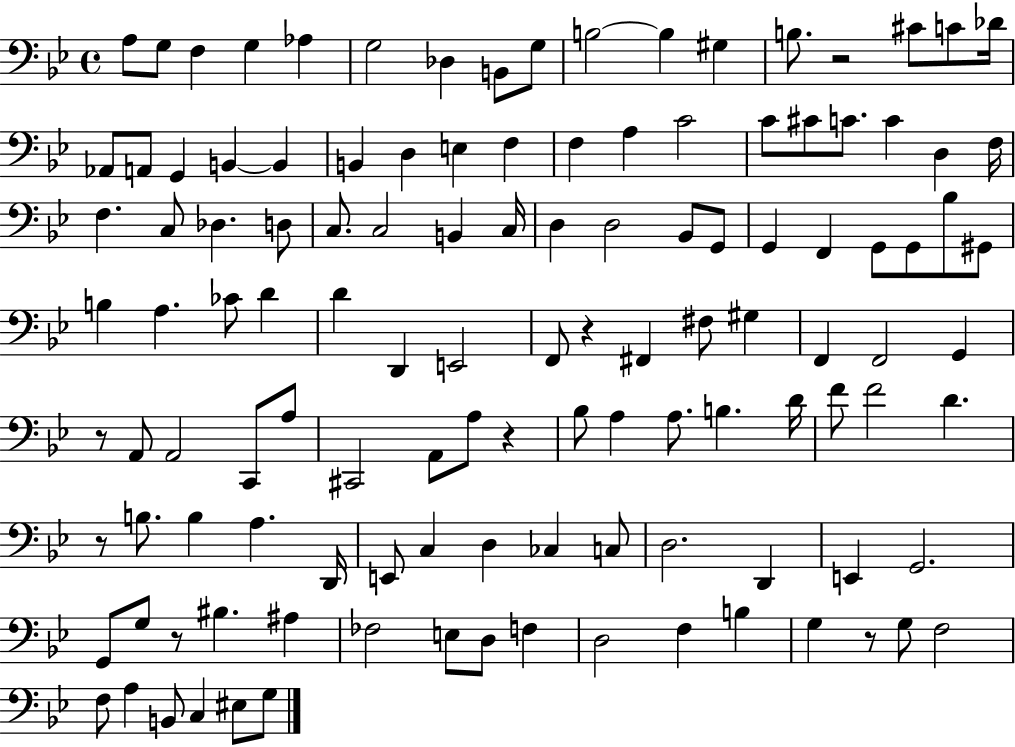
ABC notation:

X:1
T:
M:C
L:1/8
K:Bb clef=bass
A, G, F,2 G,2 _A,2 | G,4 _D,2 =B,, G, | =B,4- =B,2 ^G,2 | =B,3/2 z4 ^C =C _D/2 |
_A,, =A,, G,,2 =B,,2- =B,,2 | =B,,2 D,2 =E,2 F,2 | F,2 A,2 C4 | C ^C =C3/2 =C2 D,2 F,/2 |
F,3 C, _D,3 =D, | C,3/2 C,4 =B,,2 C,/2 | D,2 D,4 B,, G,, | G,,2 F,,2 G,, G,, B, ^G,, |
=B,2 A,3 _C D2 | D2 D,,2 =E,,4 | F,, z2 ^F,,2 ^F, ^G,2 | F,,2 F,,4 G,,2 |
z A,, A,,4 C,, A, | ^C,,4 A,, A, z2 | B, A,2 A,3/2 =B,3 D/2 | F F4 D3 |
z =B,3/2 =B,2 A,3 D,,/2 | =E,, C,2 D,2 _C,2 =C, | D,6 D,,2 | =E,,2 G,,6 |
G,, G, z ^B,3 ^A,2 | _F,4 =E, D, =F,2 | D,4 F,2 =B,2 | G,2 z G, F,4 |
F, A,2 =B,, C,2 ^E, G, |]